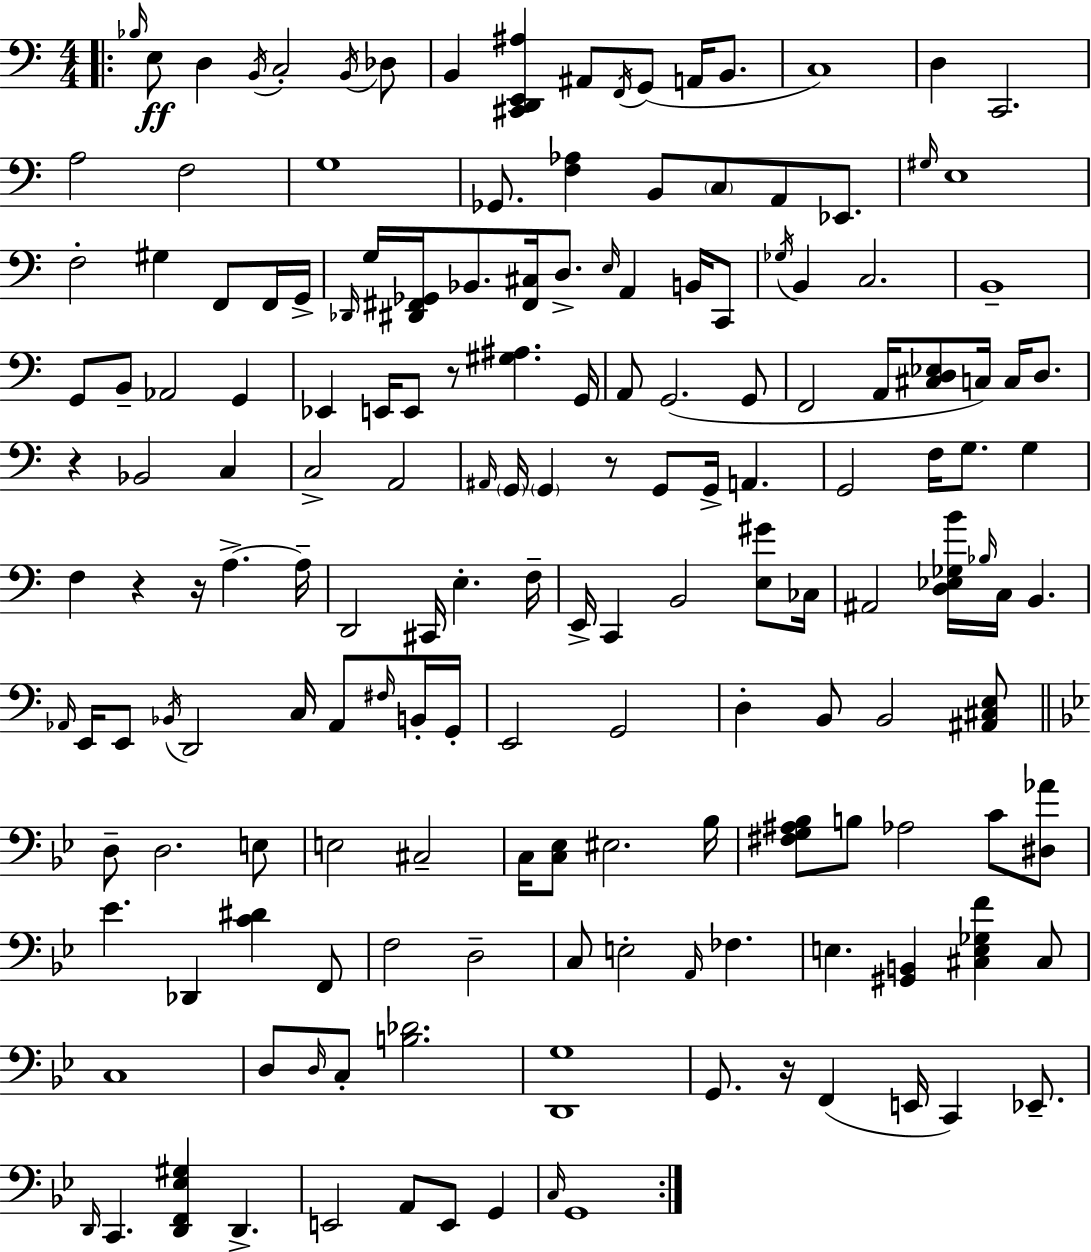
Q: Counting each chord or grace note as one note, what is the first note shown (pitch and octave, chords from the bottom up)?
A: Bb3